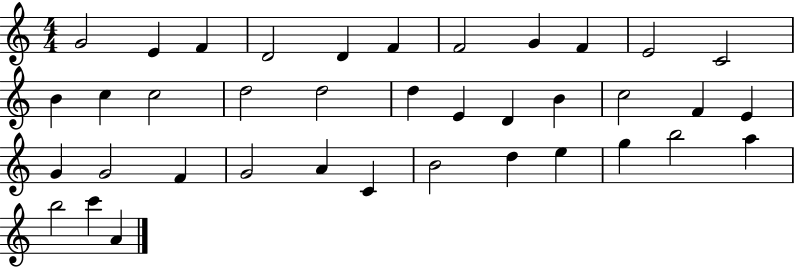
G4/h E4/q F4/q D4/h D4/q F4/q F4/h G4/q F4/q E4/h C4/h B4/q C5/q C5/h D5/h D5/h D5/q E4/q D4/q B4/q C5/h F4/q E4/q G4/q G4/h F4/q G4/h A4/q C4/q B4/h D5/q E5/q G5/q B5/h A5/q B5/h C6/q A4/q